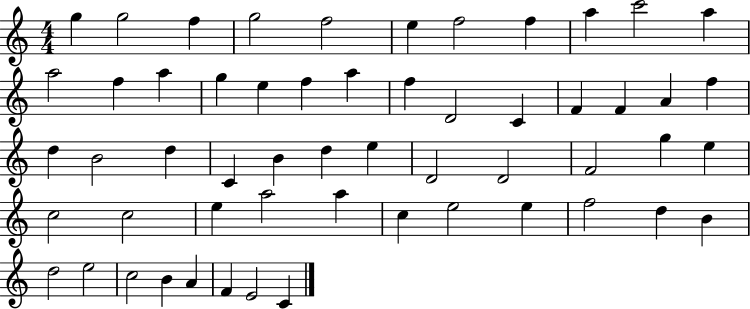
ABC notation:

X:1
T:
M:4/4
L:1/8
K:C
g2 g4 f2 | g4 f4 | e2 f4 f2 | a2 c'4 a2 |
a4 f2 a2 | g2 e2 f2 a2 | f2 D4 C2 | F2 F2 A2 f2 |
d2 B4 d2 | C2 B2 d2 e2 | D4 D4 | F4 g2 e2 |
c4 c4 | e2 a4 a2 | c2 e4 e2 | f4 d2 B2 |
d4 e4 | c4 B2 A2 | F2 E4 C2 |]